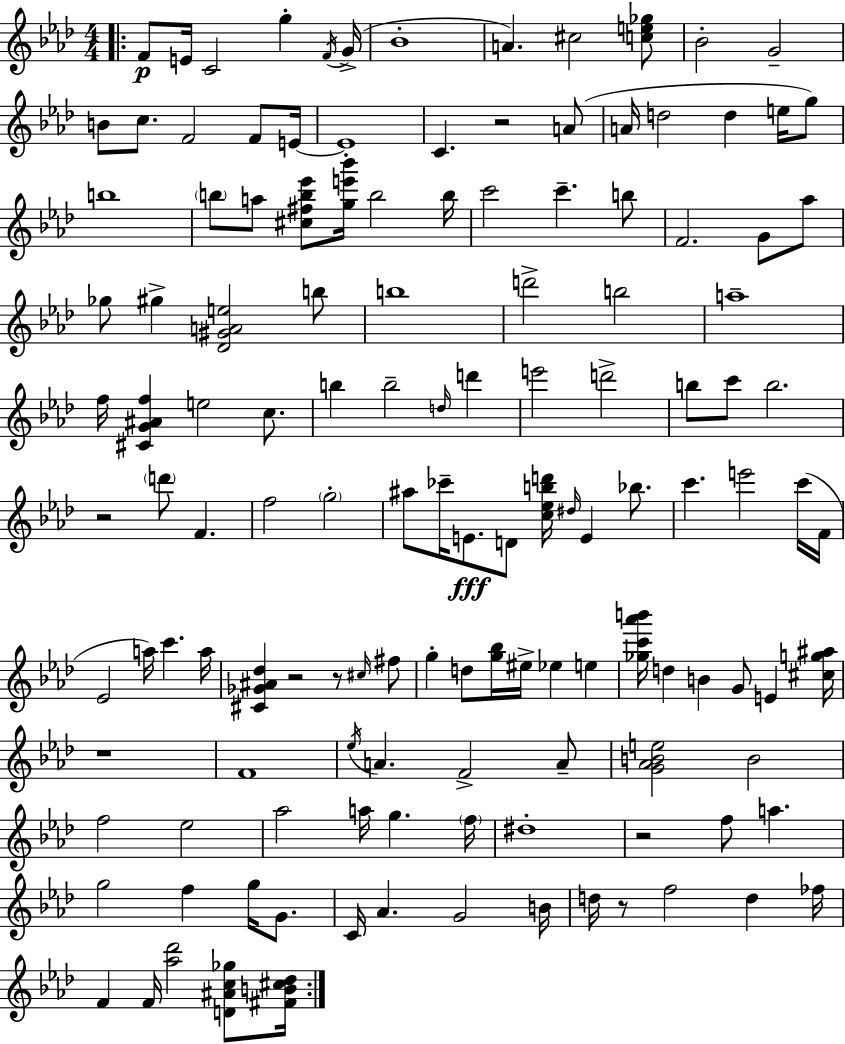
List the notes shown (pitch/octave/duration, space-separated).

F4/e E4/s C4/h G5/q {F4/s} G4/s Bb4/w A4/q. C#5/h [C5,E5,Gb5]/e Bb4/h G4/h B4/e C5/e. F4/h F4/e E4/s E4/w C4/q. R/h A4/e A4/s D5/h D5/q E5/s G5/e B5/w B5/e A5/e [C#5,F#5,B5,Eb6]/e [G5,E6,Bb6]/s B5/h B5/s C6/h C6/q. B5/e F4/h. G4/e Ab5/e Gb5/e G#5/q [Db4,G#4,A4,E5]/h B5/e B5/w D6/h B5/h A5/w F5/s [C#4,G4,A#4,F5]/q E5/h C5/e. B5/q B5/h {D5/s} D6/q E6/h D6/h B5/e C6/e B5/h. R/h D6/e F4/q. F5/h G5/h A#5/e Cb6/s E4/e. D4/e [C5,Eb5,B5,D6]/s {D#5/s} E4/q Bb5/e. C6/q. E6/h C6/s F4/s Eb4/h A5/s C6/q. A5/s [C#4,Gb4,A#4,Db5]/q R/h R/e {C#5/s} F#5/e G5/q D5/e [G5,Bb5]/s E#5/s Eb5/q E5/q [Gb5,C6,Ab6,B6]/s D5/q B4/q G4/e E4/q [C#5,G5,A#5]/s R/w F4/w {Eb5/s} A4/q. F4/h A4/e [G4,Ab4,B4,E5]/h B4/h F5/h Eb5/h Ab5/h A5/s G5/q. F5/s D#5/w R/h F5/e A5/q. G5/h F5/q G5/s G4/e. C4/s Ab4/q. G4/h B4/s D5/s R/e F5/h D5/q Fb5/s F4/q F4/s [Ab5,Db6]/h [D4,A#4,C5,Gb5]/e [F#4,B4,C#5,Db5]/s